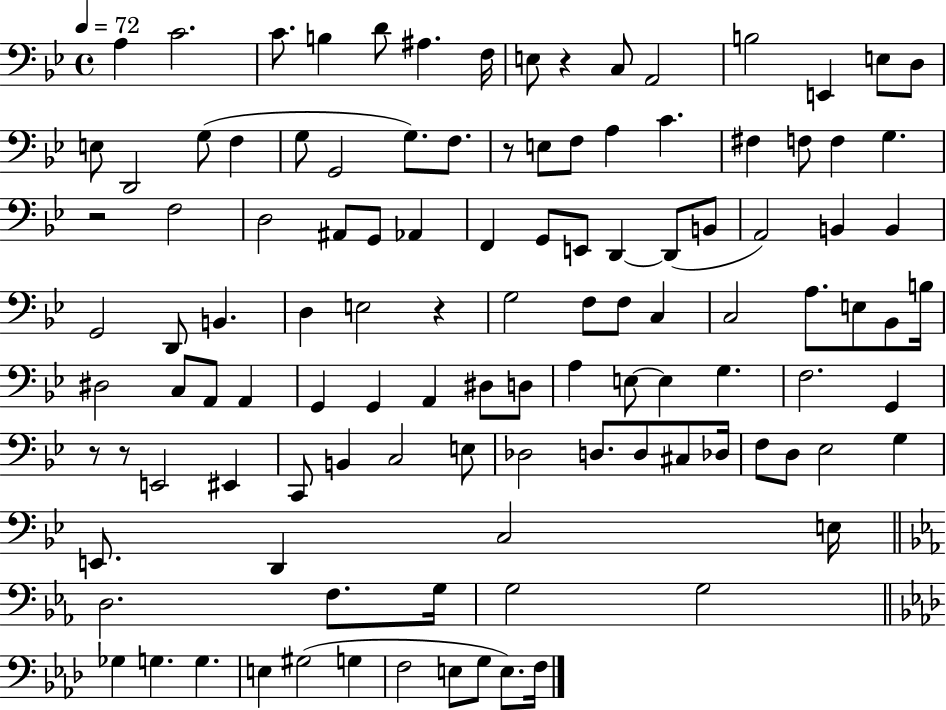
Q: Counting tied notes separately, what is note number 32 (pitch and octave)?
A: D3